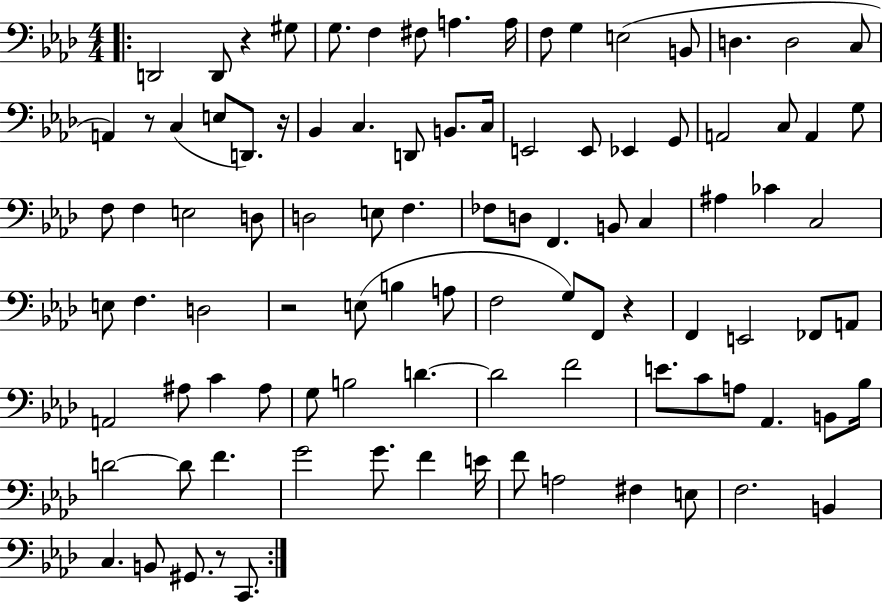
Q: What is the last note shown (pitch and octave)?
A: C2